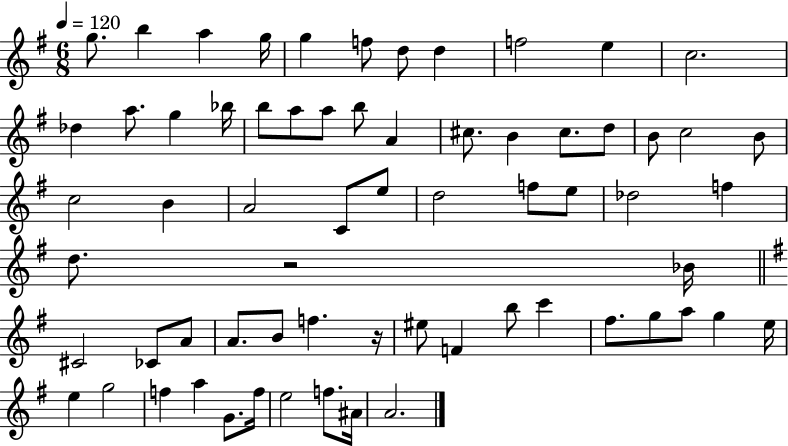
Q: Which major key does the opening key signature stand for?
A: G major